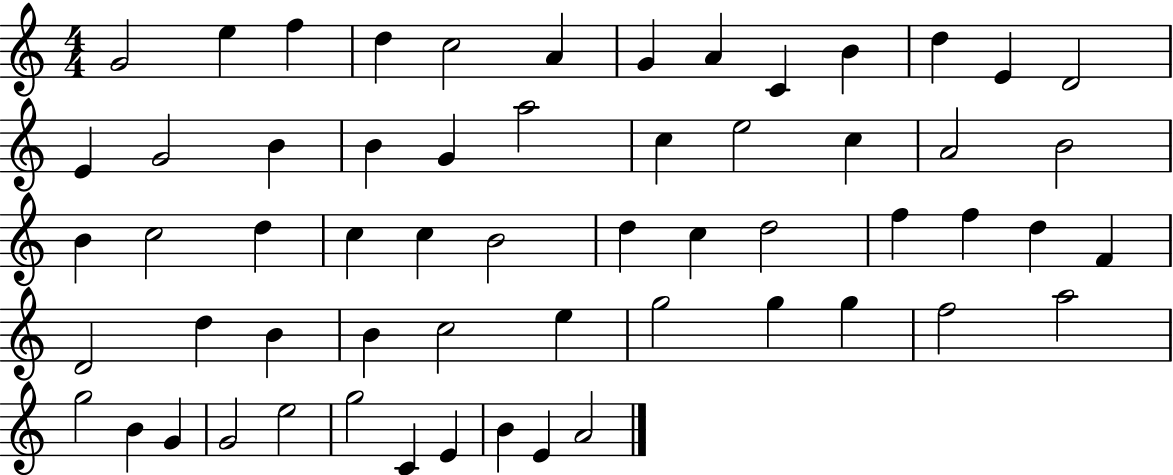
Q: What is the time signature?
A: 4/4